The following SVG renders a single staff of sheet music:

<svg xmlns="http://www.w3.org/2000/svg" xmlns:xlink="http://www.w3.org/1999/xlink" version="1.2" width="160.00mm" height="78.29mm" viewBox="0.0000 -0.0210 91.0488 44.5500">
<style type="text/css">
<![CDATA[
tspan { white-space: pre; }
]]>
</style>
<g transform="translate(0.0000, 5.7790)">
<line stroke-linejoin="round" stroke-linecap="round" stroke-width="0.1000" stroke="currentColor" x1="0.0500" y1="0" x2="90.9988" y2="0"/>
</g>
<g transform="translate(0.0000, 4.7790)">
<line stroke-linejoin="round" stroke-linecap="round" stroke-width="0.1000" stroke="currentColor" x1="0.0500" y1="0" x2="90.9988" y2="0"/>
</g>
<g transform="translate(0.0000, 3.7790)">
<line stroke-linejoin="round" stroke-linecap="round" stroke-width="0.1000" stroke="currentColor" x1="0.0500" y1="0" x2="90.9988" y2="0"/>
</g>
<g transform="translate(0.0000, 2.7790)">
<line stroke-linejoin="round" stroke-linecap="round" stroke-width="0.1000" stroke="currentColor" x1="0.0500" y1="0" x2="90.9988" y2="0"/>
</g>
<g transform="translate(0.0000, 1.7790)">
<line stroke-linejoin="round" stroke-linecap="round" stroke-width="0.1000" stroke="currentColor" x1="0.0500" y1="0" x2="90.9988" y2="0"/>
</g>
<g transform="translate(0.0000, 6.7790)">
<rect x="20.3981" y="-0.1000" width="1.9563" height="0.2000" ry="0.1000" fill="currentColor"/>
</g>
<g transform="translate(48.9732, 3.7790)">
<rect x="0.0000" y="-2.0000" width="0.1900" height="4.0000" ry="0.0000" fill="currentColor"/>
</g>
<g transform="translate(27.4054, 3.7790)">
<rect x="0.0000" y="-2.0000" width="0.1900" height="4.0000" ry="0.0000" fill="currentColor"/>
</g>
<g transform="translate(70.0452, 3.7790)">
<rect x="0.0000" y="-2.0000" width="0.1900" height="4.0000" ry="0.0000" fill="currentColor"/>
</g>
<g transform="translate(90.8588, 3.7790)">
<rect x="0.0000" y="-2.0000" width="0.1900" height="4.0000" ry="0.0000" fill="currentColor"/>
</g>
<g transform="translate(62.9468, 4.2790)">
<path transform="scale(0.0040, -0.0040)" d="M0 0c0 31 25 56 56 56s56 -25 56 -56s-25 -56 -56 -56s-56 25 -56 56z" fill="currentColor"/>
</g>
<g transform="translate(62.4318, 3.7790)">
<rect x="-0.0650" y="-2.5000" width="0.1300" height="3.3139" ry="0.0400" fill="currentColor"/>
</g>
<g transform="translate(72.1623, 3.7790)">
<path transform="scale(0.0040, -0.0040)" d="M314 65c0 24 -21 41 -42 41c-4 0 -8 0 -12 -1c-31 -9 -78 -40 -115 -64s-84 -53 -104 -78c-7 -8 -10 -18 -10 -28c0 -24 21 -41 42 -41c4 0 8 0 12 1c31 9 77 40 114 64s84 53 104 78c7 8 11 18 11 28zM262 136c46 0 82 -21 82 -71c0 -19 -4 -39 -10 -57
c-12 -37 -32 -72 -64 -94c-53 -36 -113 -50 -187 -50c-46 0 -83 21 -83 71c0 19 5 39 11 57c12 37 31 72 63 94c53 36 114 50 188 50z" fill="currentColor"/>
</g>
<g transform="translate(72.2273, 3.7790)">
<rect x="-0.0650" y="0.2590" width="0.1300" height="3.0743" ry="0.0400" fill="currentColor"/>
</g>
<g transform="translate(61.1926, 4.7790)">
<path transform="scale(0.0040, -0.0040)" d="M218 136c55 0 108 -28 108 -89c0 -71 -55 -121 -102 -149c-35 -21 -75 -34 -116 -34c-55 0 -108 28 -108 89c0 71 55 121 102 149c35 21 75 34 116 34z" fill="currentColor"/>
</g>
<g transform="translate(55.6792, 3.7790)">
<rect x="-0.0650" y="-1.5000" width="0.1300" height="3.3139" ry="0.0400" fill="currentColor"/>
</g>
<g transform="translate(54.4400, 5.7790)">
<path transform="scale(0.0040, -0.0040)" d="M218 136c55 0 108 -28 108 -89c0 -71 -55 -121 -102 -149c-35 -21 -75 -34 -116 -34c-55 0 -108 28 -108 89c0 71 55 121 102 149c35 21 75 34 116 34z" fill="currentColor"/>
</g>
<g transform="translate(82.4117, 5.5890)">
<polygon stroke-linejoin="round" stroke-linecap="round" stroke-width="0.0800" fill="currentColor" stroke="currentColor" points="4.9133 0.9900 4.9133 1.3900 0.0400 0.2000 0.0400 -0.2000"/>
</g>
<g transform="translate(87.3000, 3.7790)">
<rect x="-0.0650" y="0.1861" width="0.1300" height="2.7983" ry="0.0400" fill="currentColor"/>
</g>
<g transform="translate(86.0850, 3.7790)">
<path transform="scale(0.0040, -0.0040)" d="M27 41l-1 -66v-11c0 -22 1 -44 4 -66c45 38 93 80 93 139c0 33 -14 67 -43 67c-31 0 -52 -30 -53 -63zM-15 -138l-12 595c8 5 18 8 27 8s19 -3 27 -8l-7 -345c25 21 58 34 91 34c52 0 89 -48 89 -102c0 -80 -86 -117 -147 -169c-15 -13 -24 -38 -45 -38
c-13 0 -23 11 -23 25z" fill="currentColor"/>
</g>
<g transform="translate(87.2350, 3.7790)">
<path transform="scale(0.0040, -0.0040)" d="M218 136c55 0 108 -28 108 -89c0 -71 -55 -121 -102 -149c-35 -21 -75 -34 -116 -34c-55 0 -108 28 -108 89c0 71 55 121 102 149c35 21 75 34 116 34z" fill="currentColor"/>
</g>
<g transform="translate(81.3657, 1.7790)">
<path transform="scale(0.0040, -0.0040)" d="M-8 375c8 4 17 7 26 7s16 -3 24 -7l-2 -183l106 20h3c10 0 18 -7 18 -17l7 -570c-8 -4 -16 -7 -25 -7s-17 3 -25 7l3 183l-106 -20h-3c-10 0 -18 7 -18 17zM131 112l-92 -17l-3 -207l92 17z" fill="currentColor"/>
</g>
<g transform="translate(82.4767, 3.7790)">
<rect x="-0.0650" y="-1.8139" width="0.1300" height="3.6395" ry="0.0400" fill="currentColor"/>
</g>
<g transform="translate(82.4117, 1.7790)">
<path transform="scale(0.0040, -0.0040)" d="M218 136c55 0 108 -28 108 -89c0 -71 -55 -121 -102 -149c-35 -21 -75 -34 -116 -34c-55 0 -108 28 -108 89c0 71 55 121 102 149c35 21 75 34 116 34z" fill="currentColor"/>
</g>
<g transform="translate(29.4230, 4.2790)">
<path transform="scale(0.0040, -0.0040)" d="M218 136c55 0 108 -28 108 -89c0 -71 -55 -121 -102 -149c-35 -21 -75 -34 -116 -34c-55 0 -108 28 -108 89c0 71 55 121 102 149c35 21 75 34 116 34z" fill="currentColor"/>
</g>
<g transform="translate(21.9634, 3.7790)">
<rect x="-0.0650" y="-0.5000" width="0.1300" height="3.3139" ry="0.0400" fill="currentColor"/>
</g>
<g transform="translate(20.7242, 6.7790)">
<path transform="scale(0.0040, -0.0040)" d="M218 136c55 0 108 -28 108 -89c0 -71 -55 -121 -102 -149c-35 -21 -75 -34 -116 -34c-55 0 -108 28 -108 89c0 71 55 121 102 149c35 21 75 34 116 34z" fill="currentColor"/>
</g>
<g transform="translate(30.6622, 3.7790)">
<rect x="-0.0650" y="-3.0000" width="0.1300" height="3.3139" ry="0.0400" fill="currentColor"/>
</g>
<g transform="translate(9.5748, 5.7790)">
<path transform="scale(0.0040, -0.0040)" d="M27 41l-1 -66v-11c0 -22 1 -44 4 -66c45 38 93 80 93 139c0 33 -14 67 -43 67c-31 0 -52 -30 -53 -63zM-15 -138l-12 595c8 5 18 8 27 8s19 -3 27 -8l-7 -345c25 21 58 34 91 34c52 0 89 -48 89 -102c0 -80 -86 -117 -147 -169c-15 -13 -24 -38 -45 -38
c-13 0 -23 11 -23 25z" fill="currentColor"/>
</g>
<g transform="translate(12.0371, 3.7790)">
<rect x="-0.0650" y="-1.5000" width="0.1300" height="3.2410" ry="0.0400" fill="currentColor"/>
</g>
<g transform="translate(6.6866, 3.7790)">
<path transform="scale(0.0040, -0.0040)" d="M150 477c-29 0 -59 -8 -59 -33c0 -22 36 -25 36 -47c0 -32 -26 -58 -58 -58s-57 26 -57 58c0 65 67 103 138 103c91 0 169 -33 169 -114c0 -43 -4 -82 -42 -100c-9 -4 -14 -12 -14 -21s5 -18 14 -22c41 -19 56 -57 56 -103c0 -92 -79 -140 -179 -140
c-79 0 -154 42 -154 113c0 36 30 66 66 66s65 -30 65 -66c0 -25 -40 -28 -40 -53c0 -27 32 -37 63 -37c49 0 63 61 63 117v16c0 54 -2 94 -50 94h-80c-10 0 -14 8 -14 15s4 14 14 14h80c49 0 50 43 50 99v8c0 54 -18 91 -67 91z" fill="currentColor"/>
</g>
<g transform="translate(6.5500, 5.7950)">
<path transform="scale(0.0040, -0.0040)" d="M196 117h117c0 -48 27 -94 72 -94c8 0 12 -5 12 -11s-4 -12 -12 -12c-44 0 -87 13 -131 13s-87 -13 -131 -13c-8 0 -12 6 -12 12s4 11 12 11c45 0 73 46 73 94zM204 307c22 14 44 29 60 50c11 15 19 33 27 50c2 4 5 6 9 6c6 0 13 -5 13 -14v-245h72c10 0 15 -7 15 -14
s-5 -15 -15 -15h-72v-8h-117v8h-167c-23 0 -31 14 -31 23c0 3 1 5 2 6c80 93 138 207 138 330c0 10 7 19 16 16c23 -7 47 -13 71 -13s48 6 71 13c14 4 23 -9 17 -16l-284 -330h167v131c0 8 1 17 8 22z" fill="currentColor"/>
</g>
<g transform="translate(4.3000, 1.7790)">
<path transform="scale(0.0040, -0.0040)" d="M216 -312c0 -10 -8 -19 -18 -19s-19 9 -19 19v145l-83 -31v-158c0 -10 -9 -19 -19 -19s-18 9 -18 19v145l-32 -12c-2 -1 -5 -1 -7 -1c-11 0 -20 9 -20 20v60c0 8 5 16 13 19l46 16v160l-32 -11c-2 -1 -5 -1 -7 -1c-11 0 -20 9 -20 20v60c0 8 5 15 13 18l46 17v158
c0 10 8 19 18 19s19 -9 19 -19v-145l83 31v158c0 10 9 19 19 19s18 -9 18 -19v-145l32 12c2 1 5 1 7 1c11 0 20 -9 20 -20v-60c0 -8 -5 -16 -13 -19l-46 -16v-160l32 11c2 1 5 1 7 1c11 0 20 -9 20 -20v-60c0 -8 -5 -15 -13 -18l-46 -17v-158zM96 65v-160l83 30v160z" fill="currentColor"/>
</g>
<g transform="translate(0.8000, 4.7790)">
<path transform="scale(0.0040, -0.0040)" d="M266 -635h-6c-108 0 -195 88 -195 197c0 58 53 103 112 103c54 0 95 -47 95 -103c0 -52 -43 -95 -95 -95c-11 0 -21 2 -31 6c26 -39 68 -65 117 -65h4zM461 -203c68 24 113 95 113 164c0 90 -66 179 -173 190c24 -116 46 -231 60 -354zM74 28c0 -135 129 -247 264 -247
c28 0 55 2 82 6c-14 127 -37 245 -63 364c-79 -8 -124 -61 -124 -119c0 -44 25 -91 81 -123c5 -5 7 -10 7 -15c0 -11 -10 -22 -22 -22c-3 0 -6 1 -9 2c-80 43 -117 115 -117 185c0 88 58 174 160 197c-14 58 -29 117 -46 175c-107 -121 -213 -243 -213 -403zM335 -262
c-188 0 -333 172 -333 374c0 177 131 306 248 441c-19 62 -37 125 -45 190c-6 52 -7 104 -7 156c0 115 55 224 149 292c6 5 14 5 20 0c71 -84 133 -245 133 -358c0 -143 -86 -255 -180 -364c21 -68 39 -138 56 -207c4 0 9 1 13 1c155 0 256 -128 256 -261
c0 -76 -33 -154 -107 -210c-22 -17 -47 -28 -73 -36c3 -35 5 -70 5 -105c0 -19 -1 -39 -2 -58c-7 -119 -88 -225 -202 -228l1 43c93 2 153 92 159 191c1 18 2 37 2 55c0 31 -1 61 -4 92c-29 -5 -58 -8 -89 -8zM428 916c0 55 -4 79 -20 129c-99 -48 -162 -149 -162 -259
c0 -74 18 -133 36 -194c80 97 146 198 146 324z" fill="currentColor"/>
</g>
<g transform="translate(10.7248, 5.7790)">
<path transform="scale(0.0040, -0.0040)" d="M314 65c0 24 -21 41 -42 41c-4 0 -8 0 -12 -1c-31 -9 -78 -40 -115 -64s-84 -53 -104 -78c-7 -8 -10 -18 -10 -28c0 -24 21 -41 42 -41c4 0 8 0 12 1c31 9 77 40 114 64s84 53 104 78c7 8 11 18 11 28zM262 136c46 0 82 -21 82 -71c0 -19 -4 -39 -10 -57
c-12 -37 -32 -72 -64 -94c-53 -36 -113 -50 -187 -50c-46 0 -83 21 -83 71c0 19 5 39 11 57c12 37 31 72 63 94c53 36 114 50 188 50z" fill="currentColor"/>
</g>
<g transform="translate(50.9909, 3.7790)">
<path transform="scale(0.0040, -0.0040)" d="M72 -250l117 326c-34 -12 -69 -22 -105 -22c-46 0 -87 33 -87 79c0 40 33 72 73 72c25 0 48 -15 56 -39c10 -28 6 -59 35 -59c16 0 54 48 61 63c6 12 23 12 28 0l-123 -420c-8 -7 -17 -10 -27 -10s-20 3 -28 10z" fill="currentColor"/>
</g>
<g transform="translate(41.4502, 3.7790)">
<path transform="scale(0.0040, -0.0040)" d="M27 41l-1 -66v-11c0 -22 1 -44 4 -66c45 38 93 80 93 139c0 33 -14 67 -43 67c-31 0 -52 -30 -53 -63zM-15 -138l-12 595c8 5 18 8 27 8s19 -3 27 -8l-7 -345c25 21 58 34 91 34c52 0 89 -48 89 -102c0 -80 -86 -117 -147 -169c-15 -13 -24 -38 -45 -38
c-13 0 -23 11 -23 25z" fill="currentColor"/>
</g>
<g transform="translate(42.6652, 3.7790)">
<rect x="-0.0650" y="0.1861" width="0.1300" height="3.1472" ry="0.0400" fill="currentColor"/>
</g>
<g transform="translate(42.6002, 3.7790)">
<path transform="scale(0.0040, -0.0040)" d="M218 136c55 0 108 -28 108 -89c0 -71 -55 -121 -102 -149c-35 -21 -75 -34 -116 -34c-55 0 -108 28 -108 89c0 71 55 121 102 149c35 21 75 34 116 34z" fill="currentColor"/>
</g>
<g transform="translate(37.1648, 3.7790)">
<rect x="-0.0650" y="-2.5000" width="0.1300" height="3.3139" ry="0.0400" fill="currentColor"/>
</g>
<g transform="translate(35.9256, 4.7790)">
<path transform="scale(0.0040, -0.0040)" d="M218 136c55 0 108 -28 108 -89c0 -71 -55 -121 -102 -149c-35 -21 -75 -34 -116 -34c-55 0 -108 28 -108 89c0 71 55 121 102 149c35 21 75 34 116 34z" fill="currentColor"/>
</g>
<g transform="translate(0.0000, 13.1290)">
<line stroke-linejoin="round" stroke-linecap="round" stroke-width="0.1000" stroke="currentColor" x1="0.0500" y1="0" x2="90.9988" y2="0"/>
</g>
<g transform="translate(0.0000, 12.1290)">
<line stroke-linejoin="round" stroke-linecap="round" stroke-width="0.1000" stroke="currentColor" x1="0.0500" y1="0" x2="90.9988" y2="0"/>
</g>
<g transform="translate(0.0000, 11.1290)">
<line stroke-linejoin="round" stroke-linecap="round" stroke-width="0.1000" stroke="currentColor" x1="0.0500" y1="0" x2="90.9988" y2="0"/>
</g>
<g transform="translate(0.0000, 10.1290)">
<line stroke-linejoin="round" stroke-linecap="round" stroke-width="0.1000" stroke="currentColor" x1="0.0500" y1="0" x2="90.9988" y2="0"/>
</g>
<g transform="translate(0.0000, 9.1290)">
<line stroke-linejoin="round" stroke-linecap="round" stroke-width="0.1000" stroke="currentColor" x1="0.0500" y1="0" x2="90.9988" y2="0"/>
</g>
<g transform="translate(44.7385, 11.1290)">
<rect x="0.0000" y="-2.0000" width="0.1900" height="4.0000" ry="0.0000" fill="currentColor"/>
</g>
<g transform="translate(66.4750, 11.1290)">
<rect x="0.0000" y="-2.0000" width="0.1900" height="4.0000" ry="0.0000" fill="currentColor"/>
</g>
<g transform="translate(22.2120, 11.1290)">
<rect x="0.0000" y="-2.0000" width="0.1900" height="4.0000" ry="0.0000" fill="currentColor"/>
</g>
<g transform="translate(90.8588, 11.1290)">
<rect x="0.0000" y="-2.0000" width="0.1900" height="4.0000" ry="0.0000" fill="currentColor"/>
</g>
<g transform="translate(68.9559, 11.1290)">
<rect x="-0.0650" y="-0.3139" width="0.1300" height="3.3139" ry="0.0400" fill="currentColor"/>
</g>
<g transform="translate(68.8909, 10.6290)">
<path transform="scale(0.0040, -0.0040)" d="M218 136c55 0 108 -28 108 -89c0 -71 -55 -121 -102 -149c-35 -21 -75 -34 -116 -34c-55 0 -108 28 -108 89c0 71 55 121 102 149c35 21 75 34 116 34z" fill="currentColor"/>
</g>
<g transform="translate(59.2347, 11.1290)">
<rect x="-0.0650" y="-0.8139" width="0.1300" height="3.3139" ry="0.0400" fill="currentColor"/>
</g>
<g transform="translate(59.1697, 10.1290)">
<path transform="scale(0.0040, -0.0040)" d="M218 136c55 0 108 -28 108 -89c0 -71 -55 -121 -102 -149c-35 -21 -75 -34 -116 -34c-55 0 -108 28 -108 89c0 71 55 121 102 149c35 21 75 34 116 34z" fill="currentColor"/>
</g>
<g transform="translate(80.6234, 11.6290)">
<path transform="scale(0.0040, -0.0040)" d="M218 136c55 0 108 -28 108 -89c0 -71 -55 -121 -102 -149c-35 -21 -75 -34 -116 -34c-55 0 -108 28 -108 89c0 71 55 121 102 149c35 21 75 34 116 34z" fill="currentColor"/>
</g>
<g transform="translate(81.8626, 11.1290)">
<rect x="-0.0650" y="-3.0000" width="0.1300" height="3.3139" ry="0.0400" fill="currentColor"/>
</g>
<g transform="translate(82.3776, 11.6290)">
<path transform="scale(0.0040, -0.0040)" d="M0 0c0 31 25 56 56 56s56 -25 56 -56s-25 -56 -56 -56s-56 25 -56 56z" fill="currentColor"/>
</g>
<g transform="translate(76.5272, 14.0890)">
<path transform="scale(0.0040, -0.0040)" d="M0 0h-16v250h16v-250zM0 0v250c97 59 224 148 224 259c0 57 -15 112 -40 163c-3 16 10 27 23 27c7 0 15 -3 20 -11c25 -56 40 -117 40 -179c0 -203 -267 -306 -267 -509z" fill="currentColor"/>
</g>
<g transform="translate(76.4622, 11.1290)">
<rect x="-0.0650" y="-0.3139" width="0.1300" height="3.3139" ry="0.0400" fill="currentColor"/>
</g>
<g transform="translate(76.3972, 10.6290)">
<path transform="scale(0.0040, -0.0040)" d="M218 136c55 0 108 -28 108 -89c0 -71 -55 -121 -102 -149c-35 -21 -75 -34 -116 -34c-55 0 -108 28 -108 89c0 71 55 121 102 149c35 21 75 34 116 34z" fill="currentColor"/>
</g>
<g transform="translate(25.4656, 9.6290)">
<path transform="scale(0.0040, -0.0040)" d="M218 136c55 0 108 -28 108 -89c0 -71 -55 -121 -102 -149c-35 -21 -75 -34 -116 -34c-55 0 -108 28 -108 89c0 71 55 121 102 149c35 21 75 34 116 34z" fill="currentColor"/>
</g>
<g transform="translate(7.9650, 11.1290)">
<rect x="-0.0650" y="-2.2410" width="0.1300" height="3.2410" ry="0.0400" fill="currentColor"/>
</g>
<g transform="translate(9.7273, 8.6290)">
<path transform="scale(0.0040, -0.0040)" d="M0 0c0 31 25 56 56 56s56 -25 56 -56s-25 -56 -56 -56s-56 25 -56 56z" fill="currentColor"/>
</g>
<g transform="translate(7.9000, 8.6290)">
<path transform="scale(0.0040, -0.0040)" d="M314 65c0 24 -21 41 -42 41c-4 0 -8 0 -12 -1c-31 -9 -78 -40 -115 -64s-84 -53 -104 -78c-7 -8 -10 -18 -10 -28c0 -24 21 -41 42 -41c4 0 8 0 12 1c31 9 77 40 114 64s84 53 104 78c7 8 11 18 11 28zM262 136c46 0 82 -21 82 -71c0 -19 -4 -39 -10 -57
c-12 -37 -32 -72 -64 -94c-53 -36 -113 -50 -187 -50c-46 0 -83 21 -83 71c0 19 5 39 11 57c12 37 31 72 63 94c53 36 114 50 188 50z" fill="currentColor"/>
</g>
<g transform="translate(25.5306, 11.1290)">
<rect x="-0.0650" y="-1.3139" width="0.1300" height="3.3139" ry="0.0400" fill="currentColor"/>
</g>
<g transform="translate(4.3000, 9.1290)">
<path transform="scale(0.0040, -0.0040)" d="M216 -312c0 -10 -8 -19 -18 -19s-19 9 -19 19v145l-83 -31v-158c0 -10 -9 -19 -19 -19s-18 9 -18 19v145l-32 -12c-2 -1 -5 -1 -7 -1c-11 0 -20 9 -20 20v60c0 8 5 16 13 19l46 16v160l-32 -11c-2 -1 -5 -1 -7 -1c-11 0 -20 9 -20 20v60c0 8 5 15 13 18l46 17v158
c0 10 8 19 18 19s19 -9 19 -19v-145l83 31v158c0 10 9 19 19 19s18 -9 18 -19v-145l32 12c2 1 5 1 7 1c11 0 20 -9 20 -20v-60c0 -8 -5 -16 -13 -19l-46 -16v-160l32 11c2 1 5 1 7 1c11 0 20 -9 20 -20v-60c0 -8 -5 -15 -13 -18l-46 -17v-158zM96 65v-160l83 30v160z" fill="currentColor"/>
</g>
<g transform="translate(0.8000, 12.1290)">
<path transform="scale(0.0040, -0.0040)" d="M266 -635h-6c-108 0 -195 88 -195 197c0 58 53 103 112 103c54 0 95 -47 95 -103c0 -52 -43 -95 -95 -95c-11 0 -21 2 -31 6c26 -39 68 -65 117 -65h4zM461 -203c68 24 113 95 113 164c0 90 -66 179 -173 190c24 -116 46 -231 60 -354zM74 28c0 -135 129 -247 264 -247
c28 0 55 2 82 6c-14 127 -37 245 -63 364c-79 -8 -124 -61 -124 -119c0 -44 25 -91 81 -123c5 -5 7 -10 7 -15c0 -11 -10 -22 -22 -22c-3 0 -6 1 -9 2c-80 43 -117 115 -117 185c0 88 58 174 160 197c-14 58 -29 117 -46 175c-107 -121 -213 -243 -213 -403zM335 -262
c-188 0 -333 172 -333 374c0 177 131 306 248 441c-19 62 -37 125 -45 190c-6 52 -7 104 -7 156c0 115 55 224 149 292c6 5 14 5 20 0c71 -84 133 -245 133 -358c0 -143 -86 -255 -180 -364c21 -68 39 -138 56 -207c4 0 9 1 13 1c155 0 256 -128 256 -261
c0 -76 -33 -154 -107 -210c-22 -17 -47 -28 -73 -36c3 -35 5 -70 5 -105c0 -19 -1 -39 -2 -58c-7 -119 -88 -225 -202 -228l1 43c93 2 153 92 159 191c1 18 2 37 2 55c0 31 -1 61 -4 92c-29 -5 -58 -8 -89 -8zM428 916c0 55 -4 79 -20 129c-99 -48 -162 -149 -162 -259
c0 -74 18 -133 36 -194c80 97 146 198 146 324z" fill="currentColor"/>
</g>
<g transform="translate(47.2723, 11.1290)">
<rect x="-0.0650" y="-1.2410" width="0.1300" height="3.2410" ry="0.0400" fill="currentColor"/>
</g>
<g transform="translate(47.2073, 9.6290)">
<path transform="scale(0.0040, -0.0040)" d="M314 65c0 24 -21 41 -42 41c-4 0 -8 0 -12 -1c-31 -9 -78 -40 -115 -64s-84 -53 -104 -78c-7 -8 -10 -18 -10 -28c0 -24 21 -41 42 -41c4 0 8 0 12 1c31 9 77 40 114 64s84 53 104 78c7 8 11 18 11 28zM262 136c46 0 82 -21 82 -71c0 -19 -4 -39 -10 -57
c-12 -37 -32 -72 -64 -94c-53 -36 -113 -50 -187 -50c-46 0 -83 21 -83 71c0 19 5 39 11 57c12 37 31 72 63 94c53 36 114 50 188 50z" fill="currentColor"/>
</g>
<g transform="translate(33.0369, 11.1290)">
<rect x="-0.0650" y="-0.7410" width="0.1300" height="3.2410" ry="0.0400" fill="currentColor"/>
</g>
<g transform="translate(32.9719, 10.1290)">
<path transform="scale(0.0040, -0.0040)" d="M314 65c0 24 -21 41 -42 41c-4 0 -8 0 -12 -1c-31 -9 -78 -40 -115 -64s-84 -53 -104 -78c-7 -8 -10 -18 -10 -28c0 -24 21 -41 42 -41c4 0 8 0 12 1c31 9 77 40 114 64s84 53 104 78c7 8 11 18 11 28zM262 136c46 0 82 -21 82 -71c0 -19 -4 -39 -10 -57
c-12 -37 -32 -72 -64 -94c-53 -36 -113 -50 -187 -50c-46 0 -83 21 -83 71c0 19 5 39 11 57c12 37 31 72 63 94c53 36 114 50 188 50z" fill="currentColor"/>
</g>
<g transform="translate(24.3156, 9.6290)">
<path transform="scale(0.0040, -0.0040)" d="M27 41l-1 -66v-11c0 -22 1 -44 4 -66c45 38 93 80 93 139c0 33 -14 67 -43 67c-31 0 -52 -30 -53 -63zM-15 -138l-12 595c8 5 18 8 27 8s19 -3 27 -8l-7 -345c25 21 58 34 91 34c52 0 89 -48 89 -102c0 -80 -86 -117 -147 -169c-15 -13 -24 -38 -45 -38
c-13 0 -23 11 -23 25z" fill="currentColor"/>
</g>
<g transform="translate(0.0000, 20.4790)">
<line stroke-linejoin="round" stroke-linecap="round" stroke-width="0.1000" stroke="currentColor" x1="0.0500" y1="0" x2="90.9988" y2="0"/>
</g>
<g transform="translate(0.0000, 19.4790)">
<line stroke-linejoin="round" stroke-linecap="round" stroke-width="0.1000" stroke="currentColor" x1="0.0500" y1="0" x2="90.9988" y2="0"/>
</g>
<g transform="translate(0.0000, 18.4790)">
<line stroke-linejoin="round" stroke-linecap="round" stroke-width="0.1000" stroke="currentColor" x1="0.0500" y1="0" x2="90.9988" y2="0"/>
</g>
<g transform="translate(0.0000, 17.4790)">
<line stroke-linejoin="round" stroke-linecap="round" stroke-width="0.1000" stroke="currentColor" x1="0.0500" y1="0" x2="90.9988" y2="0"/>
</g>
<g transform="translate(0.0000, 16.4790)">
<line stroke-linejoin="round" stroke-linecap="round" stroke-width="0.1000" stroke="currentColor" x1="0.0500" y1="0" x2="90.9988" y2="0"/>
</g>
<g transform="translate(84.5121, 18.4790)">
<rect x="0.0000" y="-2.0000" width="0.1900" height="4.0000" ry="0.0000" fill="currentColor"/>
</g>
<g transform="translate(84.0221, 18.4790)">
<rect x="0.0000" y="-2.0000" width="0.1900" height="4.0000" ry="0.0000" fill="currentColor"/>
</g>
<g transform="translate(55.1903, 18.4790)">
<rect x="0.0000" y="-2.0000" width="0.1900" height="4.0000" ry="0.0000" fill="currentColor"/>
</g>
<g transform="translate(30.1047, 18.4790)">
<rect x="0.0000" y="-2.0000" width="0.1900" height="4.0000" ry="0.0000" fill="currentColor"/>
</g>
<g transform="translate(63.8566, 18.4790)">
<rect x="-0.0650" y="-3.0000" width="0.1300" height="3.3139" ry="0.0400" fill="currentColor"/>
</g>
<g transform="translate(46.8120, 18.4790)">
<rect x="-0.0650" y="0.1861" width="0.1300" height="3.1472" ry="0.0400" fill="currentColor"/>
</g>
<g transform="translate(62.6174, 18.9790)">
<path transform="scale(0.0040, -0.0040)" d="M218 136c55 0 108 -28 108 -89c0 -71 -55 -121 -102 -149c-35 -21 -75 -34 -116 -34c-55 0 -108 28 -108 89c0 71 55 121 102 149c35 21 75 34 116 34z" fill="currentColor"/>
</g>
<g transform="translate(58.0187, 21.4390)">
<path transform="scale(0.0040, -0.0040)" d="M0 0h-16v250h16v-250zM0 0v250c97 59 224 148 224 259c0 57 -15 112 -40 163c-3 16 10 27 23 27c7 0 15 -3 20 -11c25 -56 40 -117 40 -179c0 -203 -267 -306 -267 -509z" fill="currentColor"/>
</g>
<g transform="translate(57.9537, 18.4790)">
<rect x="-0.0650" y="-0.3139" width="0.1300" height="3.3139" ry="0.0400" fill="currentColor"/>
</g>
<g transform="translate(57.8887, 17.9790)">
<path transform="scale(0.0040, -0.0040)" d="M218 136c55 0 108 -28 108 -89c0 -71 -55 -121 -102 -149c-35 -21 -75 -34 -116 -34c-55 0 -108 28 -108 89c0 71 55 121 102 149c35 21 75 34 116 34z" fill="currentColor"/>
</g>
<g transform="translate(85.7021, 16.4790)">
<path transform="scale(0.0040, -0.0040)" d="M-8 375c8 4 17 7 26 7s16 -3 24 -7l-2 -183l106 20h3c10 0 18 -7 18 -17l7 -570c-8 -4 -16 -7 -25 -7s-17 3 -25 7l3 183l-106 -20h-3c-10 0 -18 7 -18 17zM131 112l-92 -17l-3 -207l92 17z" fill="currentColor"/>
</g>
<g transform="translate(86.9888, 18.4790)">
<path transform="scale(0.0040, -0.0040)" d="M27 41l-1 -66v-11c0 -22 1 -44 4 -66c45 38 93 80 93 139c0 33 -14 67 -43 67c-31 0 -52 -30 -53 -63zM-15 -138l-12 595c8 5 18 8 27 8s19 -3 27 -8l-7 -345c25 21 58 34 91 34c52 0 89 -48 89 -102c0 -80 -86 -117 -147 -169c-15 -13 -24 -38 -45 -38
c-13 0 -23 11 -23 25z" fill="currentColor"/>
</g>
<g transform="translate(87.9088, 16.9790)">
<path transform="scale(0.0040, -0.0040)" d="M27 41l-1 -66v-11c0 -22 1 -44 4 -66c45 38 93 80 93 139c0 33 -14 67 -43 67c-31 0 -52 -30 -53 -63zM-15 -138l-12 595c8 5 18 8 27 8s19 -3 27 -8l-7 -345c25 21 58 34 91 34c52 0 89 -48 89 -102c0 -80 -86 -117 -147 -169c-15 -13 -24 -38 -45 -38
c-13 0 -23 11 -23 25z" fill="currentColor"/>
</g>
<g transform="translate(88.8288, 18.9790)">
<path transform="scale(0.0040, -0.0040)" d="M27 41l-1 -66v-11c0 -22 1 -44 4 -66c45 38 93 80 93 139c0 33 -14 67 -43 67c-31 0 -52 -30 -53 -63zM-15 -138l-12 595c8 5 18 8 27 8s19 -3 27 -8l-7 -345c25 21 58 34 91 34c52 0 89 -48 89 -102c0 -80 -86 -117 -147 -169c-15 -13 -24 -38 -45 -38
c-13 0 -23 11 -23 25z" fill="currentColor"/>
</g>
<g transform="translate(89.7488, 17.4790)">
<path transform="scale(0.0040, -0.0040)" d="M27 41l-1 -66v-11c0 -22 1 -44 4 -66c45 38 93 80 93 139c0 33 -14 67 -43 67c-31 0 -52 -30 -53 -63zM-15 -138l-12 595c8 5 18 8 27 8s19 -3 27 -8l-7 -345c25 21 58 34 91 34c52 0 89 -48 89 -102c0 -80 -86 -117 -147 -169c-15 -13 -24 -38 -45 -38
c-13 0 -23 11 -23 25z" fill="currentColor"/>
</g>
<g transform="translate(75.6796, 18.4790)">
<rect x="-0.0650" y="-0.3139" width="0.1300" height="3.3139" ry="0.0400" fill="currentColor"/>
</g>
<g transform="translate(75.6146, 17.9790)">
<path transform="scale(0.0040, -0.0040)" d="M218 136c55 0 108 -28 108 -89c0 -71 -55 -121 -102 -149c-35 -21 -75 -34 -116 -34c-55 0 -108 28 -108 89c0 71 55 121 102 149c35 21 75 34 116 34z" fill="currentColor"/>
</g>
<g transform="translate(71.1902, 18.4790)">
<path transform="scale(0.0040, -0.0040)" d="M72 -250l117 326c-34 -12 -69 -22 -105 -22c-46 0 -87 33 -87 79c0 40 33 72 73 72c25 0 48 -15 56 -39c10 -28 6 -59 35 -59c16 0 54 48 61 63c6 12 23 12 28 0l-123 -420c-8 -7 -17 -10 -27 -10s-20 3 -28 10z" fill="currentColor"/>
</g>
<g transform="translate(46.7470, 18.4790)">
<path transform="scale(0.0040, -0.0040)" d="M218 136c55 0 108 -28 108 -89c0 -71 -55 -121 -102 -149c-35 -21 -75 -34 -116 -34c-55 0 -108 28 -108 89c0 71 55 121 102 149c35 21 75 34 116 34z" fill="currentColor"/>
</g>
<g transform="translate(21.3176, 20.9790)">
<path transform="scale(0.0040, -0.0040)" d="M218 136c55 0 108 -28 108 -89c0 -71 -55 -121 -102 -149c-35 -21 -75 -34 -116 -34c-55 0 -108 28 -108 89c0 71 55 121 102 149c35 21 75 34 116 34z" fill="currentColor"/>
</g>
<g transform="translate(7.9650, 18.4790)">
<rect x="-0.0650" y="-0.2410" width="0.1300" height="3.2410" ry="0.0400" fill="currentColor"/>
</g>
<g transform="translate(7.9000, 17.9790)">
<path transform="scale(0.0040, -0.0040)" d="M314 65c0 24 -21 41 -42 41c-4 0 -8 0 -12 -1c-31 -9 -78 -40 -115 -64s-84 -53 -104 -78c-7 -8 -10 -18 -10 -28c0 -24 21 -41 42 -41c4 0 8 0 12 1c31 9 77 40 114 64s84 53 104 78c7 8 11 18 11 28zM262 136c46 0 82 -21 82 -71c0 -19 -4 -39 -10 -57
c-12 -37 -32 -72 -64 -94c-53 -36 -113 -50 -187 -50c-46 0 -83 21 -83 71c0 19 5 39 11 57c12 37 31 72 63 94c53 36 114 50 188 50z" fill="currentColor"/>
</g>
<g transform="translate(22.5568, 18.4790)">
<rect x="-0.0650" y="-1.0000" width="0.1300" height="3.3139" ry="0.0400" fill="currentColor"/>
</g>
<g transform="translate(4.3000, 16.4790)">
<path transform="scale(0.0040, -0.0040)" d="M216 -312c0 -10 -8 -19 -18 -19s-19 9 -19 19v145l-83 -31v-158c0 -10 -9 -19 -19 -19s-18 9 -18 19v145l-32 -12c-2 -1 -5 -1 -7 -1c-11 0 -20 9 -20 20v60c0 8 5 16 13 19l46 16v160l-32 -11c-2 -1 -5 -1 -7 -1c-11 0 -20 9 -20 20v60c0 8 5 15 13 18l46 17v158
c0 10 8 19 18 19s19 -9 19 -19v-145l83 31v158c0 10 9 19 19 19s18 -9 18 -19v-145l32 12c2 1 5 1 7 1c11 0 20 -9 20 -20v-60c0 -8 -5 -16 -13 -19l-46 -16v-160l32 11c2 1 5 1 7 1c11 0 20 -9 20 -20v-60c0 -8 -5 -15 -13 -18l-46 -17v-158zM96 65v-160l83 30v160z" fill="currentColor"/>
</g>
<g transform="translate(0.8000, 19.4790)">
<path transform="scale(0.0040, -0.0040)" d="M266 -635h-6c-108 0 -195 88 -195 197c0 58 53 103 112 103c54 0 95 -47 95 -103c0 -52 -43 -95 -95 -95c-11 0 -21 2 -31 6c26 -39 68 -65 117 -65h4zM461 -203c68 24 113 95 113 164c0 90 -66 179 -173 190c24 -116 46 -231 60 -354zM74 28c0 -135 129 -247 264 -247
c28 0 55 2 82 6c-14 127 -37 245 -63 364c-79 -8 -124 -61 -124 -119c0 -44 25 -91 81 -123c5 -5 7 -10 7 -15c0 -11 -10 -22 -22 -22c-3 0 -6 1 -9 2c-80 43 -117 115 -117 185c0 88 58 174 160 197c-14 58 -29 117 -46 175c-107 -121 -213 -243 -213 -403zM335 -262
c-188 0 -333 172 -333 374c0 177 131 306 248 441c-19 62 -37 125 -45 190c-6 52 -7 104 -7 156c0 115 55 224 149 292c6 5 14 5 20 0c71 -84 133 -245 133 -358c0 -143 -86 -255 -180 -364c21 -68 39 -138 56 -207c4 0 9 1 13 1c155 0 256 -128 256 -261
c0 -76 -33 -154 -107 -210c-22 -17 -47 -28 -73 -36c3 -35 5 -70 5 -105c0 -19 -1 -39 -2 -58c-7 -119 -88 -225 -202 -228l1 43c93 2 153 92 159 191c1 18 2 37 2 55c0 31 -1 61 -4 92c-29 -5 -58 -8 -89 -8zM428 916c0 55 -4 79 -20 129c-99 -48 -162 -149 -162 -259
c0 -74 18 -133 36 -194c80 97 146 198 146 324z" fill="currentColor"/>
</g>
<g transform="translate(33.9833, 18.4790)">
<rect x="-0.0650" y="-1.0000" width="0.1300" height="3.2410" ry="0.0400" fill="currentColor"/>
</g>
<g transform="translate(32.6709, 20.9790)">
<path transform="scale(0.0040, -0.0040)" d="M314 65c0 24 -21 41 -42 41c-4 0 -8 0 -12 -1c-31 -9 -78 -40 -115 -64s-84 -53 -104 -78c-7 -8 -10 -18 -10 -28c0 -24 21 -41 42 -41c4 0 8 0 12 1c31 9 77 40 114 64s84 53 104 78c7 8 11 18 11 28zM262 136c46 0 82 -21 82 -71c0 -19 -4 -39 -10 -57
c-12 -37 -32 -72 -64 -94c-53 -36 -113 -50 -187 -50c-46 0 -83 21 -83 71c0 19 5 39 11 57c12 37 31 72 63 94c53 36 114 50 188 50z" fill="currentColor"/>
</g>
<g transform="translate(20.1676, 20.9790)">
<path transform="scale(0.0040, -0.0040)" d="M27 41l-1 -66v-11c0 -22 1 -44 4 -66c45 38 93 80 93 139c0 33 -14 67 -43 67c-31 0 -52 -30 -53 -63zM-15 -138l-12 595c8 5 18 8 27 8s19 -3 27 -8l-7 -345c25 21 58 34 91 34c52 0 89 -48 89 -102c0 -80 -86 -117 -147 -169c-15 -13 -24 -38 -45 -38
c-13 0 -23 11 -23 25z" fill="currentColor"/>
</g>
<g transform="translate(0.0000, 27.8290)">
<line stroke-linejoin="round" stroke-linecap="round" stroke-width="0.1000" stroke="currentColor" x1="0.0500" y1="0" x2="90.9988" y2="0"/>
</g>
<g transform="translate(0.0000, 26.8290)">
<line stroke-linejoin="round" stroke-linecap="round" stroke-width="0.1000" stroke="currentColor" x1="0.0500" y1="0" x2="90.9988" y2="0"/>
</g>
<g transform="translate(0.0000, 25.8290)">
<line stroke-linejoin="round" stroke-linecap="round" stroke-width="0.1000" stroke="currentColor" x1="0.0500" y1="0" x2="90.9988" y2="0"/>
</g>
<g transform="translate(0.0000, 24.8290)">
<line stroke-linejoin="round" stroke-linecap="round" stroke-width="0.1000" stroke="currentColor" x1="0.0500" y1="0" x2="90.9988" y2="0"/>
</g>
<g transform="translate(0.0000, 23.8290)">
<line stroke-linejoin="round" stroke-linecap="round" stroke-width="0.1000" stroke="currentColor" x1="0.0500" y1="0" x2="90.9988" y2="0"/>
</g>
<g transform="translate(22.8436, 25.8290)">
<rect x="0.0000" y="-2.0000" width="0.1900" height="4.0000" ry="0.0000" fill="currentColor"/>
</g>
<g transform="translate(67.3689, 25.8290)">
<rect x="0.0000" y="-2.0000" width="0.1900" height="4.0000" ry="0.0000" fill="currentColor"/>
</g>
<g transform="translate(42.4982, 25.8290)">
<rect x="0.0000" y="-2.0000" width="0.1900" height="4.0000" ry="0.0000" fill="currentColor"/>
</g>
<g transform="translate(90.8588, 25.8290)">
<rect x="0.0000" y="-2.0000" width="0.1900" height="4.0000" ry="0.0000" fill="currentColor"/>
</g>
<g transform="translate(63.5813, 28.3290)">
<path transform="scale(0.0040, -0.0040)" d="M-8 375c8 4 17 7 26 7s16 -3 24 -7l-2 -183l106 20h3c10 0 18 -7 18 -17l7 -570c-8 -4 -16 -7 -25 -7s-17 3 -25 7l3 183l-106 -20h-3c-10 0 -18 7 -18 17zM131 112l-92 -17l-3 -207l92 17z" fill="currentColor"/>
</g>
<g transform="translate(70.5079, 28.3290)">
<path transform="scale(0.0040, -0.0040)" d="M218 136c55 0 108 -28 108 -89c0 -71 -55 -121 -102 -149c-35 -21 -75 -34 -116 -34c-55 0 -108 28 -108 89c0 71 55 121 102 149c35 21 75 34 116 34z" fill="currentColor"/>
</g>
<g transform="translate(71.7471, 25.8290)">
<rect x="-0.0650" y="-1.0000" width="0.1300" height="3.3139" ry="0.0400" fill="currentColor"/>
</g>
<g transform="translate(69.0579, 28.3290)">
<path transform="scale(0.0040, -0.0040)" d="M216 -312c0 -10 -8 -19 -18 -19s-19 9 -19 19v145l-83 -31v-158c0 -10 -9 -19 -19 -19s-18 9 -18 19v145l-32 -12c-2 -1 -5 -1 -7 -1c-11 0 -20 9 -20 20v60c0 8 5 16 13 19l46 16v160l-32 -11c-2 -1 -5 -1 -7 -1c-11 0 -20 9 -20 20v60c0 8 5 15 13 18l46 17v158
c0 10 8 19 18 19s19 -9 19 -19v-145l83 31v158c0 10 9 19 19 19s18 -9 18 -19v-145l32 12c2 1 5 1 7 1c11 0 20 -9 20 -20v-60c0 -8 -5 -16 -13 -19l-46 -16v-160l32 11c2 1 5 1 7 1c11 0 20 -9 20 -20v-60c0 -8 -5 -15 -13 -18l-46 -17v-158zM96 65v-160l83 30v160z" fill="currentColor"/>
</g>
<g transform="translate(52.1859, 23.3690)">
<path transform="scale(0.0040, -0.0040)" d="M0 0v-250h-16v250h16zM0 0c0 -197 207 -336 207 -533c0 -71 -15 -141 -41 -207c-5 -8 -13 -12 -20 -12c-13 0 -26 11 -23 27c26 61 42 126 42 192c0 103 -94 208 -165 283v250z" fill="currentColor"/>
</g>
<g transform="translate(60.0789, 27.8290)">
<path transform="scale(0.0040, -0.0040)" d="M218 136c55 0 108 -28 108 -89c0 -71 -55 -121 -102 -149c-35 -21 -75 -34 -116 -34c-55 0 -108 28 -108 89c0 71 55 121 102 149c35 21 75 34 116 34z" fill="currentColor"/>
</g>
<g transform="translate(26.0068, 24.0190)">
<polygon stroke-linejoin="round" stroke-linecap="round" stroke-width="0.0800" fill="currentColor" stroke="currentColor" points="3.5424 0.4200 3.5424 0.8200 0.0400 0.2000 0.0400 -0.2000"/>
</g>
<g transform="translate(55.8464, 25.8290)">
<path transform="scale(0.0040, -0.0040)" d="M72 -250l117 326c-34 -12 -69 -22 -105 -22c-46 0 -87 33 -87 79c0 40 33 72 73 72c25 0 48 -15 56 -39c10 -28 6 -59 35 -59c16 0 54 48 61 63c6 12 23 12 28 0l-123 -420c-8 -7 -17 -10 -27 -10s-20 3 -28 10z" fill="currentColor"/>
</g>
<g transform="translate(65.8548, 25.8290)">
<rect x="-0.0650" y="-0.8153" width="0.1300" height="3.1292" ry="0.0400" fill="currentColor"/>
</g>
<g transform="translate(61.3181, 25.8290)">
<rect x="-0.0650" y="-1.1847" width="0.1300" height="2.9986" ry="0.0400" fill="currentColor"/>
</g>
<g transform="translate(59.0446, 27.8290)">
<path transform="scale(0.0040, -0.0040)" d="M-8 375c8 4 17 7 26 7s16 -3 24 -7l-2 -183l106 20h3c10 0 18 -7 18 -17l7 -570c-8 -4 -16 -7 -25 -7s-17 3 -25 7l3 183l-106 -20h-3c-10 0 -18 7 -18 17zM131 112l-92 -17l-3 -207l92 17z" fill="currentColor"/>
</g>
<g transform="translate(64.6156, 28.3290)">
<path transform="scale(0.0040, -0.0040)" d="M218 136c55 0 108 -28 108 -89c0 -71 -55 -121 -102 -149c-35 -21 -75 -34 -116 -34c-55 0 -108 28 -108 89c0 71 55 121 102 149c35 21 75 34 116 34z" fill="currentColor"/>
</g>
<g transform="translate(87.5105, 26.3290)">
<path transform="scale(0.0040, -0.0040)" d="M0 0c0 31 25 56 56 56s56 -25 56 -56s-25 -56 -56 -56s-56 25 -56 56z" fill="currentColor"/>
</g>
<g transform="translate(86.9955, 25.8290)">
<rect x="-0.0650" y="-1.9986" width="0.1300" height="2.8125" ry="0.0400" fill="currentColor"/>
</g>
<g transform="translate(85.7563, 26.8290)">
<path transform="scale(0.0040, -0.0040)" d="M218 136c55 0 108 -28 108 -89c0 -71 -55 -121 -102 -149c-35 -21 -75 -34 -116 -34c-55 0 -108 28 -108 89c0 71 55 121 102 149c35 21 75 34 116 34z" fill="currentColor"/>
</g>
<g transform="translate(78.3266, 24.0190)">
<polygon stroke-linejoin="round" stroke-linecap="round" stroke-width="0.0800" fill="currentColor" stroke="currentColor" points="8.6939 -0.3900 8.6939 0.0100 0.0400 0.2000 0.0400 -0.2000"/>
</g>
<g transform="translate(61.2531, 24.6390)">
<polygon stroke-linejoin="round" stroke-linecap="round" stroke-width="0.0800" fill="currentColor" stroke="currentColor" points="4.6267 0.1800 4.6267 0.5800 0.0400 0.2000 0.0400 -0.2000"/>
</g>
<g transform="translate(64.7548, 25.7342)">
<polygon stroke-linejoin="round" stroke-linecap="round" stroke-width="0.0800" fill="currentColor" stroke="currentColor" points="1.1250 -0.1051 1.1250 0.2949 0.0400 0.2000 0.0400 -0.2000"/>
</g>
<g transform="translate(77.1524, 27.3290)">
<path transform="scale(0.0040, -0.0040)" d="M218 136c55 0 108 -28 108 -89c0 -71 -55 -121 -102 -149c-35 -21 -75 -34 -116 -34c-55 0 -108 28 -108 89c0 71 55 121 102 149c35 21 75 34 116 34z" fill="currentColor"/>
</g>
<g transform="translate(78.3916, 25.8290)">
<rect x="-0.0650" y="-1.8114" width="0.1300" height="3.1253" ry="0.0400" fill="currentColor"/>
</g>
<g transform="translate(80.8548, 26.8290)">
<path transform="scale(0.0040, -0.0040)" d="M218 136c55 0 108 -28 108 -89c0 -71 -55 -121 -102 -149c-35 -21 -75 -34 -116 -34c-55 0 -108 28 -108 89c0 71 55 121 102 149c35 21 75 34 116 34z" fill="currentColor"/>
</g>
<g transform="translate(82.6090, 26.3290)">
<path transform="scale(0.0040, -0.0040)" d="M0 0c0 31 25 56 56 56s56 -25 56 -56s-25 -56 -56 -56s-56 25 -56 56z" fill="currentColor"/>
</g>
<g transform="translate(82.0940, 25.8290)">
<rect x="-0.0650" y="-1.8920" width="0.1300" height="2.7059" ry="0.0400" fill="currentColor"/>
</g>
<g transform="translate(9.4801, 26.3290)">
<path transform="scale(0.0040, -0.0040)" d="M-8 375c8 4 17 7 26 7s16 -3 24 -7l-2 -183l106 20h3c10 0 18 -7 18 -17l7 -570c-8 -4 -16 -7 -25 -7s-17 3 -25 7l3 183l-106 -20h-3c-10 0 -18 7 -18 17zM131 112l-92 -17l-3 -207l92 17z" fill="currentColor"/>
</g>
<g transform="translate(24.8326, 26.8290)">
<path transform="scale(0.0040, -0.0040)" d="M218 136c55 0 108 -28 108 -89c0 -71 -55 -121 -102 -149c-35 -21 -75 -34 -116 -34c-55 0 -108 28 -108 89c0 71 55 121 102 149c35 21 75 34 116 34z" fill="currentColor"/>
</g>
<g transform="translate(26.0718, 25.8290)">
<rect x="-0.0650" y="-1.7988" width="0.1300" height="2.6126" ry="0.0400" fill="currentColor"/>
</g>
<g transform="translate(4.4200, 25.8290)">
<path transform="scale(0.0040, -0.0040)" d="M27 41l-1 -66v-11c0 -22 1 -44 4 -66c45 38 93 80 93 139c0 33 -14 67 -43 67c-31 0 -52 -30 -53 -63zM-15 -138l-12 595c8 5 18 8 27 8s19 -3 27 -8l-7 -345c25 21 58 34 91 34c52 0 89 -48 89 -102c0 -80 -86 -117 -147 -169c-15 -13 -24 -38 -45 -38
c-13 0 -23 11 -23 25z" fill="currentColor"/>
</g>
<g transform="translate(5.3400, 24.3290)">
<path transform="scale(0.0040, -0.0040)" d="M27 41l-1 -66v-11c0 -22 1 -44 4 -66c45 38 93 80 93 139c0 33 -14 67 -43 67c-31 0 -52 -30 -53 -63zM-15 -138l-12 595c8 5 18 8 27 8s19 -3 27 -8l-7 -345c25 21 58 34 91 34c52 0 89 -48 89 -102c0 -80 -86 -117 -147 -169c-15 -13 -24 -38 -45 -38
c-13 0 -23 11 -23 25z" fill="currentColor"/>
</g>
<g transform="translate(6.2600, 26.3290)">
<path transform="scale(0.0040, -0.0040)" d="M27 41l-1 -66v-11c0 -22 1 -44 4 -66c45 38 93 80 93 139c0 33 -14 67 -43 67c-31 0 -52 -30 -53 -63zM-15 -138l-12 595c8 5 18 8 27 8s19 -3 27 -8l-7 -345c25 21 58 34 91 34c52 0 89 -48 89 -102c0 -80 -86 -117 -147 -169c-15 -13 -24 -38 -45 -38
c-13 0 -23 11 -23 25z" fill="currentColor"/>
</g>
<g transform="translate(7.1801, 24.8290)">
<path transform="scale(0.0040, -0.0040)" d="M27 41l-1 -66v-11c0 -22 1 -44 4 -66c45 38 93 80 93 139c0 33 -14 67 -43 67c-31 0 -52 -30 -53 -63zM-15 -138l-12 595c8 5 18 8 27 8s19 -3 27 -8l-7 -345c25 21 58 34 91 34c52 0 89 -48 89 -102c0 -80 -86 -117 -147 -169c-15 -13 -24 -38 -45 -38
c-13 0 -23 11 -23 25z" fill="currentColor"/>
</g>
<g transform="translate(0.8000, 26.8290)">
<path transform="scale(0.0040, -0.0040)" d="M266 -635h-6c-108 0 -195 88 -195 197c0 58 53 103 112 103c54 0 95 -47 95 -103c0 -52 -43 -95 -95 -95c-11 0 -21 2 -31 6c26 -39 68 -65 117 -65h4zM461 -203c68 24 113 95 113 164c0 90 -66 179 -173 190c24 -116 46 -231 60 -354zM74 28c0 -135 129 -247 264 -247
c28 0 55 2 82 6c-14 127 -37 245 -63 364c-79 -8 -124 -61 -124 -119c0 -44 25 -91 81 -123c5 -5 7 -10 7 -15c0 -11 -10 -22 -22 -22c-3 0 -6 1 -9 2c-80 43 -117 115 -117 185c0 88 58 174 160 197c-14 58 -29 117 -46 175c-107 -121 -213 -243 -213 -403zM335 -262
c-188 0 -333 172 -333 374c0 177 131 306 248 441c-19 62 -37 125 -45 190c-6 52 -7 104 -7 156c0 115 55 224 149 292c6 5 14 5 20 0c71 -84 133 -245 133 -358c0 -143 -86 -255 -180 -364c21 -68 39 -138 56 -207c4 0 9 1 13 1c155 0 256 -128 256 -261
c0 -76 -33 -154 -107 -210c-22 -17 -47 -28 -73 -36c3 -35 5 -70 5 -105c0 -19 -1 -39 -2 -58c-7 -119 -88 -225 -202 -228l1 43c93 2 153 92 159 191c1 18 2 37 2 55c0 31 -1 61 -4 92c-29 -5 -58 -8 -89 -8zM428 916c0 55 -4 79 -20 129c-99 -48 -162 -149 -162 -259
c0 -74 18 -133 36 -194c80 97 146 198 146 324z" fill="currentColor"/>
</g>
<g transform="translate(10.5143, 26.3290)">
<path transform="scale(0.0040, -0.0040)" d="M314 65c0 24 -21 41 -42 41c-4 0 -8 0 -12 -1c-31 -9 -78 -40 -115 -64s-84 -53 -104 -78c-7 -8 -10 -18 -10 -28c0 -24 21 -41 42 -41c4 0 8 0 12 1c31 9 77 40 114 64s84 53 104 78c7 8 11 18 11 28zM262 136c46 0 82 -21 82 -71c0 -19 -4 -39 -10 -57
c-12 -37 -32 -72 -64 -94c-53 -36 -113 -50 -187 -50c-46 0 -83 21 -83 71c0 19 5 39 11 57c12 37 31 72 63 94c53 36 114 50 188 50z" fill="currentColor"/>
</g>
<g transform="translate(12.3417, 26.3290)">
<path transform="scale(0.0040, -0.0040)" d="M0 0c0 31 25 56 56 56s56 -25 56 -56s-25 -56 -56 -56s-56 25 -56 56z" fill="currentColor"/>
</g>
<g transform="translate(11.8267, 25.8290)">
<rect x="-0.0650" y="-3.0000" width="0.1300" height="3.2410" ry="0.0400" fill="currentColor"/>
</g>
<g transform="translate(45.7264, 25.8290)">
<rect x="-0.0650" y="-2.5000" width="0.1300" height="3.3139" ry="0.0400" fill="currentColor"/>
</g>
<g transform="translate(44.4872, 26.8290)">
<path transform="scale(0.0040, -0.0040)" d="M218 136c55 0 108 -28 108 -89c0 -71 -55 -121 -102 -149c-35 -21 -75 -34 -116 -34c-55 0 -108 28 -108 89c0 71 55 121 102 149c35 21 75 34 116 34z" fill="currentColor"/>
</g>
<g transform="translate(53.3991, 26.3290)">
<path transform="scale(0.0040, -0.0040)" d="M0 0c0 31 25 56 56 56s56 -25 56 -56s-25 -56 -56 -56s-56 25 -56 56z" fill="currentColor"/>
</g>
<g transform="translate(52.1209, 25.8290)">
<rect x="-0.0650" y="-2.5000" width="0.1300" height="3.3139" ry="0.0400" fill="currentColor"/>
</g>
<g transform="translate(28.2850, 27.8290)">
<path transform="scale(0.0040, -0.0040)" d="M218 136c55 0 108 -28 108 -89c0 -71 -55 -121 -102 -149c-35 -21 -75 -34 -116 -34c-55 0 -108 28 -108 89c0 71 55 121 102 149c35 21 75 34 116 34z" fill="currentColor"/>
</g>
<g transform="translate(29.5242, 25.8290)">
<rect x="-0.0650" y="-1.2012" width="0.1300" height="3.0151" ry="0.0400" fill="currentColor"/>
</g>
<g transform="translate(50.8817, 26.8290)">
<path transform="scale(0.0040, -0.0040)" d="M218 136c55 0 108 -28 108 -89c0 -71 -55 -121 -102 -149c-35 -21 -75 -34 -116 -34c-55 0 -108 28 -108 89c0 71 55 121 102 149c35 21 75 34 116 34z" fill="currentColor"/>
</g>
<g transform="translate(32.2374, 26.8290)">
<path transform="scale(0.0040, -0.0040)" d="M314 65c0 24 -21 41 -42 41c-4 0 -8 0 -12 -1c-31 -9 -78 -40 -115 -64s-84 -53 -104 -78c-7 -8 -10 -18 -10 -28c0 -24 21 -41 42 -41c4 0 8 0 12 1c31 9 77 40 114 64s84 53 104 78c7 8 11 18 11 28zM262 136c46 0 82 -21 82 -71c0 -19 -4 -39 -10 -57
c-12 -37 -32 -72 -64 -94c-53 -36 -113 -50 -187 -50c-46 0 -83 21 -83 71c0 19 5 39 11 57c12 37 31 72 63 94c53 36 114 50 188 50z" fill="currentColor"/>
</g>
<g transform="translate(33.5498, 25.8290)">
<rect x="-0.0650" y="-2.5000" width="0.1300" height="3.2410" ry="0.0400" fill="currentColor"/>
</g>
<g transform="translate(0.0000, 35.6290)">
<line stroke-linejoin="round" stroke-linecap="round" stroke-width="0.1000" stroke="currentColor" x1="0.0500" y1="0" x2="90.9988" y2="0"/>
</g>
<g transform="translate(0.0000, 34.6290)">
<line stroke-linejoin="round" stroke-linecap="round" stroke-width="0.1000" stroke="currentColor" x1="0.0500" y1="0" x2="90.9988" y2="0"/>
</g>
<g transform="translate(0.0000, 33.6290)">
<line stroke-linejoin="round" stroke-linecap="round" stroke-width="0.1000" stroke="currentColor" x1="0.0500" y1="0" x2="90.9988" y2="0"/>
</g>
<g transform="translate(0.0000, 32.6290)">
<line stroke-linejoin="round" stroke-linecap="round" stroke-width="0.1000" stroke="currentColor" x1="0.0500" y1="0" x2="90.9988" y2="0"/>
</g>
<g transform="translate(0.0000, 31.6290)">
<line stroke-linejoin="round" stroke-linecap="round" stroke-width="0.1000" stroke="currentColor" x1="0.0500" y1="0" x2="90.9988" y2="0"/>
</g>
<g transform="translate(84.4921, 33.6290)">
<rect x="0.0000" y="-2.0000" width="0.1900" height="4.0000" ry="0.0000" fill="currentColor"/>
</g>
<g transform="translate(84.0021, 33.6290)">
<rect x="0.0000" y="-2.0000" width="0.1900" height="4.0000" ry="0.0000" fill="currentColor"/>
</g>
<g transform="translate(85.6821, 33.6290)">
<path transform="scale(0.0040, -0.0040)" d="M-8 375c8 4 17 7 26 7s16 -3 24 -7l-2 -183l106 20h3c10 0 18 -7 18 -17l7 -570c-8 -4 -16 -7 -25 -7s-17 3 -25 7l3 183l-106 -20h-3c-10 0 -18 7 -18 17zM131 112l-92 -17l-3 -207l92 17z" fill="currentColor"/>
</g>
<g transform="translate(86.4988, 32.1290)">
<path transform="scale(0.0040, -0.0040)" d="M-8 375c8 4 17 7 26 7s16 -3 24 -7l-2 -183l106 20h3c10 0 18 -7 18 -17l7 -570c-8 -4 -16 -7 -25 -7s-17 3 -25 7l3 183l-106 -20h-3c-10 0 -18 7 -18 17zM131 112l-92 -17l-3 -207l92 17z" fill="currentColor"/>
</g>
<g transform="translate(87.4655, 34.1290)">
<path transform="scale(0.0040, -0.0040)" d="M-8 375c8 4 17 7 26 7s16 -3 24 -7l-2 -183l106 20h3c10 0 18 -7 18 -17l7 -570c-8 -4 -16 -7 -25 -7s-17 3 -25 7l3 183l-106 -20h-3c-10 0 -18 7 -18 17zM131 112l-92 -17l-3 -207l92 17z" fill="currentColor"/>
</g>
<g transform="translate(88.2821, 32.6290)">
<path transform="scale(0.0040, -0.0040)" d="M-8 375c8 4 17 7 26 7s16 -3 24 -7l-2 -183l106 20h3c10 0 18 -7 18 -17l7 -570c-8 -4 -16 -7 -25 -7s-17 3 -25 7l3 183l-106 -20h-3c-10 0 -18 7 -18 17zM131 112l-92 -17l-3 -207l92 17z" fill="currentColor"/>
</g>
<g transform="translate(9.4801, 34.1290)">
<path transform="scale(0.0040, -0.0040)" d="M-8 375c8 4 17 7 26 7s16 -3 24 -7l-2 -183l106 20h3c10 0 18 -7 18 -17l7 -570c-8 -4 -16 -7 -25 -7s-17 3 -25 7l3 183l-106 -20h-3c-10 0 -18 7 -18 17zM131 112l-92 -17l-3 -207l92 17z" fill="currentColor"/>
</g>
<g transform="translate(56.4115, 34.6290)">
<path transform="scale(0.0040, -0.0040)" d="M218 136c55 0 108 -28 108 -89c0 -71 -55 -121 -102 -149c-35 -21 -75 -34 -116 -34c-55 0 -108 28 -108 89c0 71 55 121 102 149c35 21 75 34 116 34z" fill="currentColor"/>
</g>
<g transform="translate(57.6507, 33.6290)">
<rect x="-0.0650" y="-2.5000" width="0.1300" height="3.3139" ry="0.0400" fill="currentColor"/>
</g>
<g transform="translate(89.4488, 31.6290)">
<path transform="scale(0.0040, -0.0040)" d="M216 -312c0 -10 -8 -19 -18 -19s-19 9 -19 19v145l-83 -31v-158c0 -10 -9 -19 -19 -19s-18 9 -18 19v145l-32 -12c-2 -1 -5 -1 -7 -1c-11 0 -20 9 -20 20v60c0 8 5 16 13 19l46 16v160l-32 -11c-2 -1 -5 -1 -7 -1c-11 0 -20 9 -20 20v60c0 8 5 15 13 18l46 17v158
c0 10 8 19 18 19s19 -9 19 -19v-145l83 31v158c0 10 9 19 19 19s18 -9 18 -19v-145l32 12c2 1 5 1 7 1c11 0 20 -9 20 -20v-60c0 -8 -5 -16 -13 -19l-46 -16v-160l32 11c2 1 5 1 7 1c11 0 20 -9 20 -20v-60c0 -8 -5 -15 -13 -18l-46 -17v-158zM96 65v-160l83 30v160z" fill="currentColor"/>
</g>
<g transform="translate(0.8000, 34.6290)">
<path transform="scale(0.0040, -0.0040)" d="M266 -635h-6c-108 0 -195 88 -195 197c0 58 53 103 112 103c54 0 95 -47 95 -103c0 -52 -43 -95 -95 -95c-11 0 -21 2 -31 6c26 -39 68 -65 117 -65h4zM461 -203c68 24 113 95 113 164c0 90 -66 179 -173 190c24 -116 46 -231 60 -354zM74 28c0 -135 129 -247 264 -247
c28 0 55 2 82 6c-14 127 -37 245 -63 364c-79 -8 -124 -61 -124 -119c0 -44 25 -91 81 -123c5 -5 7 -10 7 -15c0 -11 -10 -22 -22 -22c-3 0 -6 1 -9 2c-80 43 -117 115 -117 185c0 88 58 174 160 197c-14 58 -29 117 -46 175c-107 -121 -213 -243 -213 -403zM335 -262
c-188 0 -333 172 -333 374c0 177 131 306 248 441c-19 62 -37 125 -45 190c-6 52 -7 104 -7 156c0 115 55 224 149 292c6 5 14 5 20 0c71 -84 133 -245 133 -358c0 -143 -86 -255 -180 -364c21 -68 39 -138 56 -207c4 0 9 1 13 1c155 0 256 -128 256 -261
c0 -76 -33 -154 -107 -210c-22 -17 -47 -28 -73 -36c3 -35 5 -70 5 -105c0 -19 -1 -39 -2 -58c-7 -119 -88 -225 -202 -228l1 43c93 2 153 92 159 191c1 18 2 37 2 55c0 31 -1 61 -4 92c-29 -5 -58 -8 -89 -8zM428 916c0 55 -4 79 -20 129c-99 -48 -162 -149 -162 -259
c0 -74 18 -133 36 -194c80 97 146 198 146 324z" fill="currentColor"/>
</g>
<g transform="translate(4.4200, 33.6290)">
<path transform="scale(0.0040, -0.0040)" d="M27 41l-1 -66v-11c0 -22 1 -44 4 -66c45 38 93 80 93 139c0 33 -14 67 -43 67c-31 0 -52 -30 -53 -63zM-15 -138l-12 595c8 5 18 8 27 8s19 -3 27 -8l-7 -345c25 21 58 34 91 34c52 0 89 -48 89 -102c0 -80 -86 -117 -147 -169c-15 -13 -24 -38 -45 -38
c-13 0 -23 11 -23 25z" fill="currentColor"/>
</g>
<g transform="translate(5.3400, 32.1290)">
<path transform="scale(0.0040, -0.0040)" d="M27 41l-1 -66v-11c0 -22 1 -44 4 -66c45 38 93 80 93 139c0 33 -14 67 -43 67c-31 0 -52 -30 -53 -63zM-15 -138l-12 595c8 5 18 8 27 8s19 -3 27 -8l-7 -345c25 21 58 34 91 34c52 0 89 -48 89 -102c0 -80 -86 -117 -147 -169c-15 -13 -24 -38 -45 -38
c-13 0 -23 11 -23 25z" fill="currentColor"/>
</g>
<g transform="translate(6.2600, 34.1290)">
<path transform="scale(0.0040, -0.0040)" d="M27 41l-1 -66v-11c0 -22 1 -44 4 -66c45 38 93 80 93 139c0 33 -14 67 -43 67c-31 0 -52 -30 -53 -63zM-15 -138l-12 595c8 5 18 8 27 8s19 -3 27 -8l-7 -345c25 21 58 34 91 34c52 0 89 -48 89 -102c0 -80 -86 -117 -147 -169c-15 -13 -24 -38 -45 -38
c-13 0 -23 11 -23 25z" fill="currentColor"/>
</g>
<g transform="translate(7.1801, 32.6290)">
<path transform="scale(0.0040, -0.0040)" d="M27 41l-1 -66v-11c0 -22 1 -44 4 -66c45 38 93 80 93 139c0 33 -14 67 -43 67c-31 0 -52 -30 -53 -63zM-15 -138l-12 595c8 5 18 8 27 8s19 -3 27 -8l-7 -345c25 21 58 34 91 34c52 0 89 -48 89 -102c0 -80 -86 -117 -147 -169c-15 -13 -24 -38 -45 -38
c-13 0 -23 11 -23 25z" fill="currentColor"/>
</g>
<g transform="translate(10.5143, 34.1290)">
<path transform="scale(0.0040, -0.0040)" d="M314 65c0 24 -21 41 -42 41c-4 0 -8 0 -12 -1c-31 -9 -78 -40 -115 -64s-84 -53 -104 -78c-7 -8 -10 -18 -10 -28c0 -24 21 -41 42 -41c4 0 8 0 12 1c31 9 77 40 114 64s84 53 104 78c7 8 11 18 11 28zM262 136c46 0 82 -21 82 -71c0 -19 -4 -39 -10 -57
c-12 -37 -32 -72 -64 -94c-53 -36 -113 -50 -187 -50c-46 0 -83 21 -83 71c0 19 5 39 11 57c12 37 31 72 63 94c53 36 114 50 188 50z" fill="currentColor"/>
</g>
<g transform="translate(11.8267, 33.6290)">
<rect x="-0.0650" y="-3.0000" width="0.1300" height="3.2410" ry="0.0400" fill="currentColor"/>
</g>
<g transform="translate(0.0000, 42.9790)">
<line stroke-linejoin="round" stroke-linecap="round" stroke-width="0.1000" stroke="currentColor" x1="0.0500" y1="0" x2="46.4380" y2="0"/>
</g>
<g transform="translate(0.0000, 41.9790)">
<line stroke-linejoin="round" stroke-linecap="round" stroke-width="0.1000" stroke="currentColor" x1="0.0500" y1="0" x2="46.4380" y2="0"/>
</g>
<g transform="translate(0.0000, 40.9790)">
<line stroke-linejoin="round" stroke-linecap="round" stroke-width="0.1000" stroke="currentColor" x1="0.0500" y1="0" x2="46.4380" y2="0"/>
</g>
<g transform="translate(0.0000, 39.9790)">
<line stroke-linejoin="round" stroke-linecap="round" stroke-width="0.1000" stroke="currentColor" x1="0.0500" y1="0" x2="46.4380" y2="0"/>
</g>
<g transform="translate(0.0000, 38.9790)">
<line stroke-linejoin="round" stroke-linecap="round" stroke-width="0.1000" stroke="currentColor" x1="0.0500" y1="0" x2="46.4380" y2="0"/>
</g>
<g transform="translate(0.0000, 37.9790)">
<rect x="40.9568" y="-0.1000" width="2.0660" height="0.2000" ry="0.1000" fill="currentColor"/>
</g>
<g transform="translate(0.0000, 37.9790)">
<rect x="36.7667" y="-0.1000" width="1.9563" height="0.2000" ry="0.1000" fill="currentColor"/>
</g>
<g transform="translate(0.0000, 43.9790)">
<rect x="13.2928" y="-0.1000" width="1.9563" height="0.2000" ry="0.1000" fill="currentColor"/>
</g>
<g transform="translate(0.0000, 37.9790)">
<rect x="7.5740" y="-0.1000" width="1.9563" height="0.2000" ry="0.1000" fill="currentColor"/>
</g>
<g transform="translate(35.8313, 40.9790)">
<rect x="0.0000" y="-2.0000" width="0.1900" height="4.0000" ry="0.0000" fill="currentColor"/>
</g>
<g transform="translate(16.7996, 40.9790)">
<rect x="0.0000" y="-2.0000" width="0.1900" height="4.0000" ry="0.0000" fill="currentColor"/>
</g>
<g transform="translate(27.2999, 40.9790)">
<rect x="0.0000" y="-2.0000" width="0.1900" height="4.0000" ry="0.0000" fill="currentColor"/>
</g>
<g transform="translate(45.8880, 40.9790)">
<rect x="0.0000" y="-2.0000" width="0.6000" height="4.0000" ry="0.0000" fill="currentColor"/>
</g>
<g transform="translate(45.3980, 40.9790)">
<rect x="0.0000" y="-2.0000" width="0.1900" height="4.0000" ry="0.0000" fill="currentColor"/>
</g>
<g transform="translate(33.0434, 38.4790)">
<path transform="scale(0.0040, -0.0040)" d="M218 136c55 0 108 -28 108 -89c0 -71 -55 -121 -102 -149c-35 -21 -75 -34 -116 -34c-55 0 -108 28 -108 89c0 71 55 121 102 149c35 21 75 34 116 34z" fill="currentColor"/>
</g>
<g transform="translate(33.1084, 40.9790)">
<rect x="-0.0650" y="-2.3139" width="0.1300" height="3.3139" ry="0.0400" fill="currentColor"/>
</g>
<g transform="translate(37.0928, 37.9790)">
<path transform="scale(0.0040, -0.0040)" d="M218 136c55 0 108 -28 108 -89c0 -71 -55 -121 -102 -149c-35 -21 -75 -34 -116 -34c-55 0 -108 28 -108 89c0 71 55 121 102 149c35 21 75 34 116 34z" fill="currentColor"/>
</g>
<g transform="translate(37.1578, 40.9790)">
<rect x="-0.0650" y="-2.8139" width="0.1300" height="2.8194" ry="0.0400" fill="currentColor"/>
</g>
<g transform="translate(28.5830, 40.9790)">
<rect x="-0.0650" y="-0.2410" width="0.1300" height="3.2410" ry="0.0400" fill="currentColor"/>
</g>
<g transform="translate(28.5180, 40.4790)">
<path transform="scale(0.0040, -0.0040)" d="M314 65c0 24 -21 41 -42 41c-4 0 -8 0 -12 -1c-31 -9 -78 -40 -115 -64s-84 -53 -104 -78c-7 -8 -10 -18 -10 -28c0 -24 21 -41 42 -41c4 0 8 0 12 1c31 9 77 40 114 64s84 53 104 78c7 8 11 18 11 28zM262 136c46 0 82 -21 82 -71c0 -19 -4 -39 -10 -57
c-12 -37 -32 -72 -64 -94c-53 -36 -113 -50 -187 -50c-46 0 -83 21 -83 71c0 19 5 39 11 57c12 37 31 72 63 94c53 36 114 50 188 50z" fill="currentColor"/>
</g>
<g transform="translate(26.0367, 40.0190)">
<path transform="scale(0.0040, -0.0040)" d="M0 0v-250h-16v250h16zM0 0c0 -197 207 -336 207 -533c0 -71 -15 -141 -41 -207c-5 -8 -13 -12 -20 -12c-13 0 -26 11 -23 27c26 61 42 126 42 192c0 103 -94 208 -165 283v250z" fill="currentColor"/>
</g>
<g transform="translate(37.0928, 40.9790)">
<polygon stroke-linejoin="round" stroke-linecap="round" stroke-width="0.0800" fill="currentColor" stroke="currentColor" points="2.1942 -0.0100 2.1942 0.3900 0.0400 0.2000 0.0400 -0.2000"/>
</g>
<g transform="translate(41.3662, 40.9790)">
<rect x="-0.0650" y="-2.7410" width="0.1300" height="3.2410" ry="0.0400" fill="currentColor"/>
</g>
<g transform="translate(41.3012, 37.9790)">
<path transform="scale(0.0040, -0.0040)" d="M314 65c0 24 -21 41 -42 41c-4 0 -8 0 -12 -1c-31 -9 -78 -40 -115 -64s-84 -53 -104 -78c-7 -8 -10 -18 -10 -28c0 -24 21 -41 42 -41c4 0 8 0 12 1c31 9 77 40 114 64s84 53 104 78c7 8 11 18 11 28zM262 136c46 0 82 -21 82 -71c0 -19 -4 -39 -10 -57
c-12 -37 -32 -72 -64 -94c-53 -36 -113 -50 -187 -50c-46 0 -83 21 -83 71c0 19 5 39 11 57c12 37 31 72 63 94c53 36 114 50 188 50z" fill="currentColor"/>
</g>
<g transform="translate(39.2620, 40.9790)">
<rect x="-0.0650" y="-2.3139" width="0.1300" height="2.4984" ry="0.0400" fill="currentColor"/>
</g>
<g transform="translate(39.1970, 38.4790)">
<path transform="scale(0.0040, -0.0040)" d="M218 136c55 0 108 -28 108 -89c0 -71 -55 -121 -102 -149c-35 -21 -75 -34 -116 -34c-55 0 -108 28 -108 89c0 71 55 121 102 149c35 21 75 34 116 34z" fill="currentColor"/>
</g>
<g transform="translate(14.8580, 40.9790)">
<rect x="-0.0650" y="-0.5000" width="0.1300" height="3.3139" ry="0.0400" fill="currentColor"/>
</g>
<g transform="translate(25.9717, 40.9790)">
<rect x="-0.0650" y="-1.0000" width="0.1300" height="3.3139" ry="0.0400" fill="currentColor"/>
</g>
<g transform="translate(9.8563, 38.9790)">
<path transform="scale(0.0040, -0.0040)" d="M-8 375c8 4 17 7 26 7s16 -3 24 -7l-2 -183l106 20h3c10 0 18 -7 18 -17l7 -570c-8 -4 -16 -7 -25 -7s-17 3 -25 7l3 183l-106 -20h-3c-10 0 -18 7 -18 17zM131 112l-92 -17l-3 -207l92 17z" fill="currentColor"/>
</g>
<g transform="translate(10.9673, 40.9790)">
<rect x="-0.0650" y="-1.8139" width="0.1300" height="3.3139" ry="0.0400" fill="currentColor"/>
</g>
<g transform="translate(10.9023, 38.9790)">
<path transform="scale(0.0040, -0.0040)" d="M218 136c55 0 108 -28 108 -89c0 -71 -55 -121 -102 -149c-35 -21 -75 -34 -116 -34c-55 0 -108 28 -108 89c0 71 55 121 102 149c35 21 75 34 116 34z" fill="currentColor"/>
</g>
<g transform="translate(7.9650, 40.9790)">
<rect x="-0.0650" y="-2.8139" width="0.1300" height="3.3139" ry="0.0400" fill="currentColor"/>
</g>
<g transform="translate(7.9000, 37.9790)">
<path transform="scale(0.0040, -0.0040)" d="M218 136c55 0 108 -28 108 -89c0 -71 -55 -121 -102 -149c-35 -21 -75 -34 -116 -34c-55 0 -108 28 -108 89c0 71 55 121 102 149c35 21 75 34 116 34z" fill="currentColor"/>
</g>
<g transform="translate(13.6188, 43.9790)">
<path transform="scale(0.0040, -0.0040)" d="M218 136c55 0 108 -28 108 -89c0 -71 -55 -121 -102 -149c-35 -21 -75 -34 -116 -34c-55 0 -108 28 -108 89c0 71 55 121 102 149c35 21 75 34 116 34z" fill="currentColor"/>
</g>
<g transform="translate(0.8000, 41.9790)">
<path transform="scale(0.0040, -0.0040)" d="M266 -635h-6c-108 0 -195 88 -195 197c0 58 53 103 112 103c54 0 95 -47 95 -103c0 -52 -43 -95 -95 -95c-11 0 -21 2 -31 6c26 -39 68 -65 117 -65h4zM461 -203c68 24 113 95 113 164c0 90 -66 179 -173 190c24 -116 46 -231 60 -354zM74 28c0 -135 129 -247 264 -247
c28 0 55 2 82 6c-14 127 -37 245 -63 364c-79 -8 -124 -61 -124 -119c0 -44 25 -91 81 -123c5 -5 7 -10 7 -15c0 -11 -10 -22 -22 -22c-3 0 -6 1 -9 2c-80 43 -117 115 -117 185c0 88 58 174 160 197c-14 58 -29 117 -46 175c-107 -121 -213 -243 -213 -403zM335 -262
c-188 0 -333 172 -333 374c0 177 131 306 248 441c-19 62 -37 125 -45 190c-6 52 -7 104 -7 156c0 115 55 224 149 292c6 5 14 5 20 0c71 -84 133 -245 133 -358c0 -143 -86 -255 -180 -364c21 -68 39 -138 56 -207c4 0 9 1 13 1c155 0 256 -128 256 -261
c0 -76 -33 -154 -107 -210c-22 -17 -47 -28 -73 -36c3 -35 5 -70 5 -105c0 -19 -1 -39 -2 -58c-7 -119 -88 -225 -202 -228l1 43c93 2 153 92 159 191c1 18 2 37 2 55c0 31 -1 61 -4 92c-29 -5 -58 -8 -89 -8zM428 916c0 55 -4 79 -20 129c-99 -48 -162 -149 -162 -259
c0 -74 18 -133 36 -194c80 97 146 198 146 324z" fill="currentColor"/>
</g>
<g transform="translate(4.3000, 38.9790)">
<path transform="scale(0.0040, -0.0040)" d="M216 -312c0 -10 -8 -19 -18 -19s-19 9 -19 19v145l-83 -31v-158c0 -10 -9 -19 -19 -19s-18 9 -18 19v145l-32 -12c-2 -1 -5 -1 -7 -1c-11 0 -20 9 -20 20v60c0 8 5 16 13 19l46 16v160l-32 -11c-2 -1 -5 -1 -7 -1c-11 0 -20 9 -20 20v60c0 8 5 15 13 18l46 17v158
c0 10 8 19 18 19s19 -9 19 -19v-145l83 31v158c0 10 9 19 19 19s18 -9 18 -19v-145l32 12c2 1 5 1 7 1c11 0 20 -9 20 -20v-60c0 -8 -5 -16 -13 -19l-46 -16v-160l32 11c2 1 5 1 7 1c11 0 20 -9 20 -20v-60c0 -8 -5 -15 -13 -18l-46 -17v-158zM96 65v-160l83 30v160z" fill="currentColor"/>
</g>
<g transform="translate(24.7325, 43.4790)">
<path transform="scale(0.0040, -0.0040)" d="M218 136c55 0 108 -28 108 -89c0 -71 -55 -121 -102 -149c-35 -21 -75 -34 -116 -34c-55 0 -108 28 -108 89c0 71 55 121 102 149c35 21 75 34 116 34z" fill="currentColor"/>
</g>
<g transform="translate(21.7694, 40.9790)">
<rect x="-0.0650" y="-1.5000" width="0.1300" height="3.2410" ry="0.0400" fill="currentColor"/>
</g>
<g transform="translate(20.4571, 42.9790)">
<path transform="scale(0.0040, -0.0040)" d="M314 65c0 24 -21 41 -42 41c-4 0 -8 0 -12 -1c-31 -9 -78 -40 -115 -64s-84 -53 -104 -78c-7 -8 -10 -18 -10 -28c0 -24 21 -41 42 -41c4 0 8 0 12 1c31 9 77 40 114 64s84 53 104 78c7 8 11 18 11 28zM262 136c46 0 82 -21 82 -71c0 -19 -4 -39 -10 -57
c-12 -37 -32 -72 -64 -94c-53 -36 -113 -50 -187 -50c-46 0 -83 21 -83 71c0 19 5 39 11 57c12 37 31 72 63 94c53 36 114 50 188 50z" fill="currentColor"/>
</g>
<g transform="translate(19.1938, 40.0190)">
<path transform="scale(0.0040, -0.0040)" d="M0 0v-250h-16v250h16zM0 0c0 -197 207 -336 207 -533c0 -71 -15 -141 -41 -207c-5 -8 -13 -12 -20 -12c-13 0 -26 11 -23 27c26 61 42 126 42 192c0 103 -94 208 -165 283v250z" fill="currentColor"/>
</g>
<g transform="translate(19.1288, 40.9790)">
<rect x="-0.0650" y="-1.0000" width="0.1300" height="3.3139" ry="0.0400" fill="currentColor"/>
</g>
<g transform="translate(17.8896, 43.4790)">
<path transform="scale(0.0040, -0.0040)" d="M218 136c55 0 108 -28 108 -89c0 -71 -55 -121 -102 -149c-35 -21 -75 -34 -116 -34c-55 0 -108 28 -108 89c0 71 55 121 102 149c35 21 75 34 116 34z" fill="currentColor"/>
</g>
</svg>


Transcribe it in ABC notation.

X:1
T:
M:3/4
L:1/8
K:G
_E4 C2 | A2 G2 _B2 | z E2 G3 | B4 =f _B |
g6 | _e2 d4 | e4 d2 | c2 c A3 |
c4 _D2 | D4 B2 | c A2 z c2 ||
K:Fm
=A6 | G E G4 | G2 G3/2 z =E =D/2 | ^D2 F G3/2 G3/2 |
=A4 G2 ||
K:G
a2 =f2 C2 | D E4 D | c4 g2 | a g a4 |]